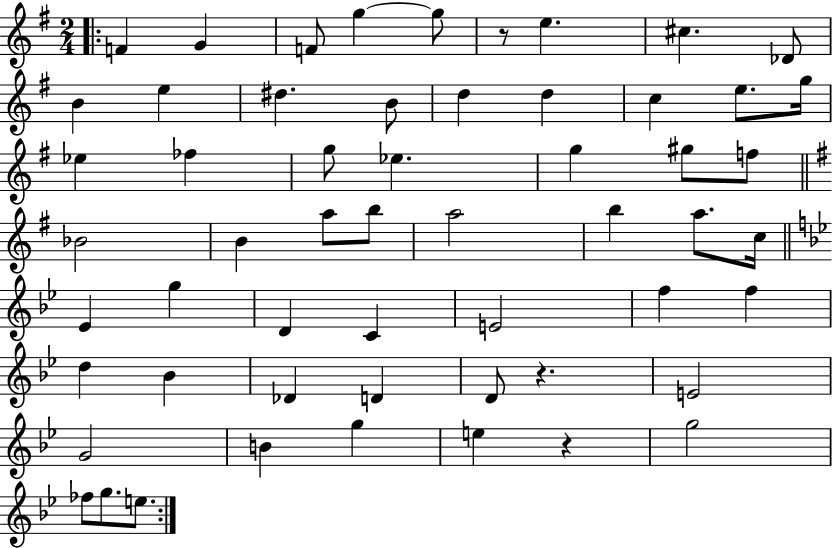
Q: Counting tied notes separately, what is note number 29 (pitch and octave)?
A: A5